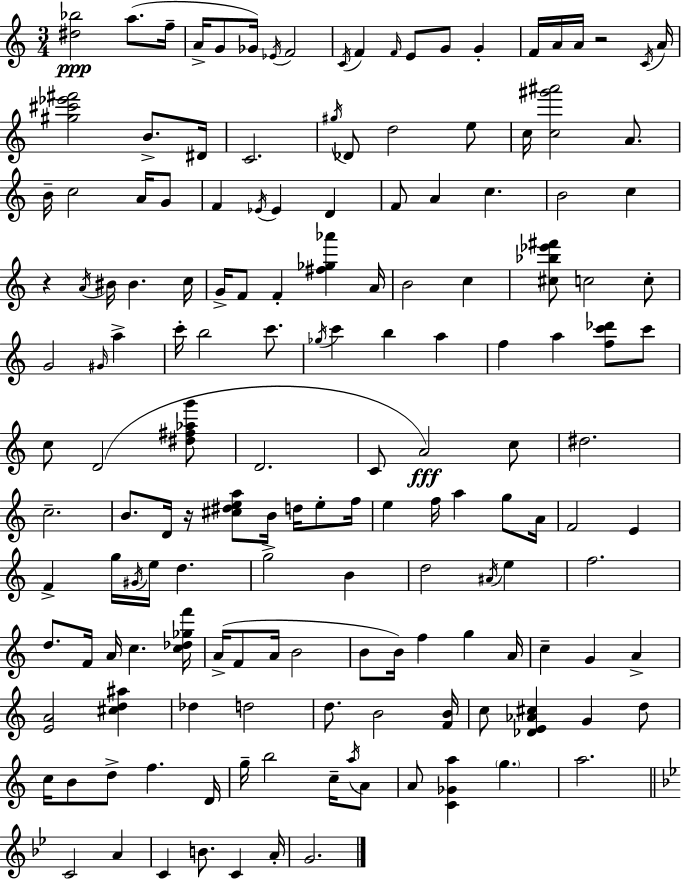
[D#5,Bb5]/h A5/e. F5/s A4/s G4/e Gb4/s {Eb4/s} F4/h {C4/s} F4/q {F4/s} E4/e G4/e G4/q F4/s A4/s A4/s R/h {C4/s} A4/s [G#5,C#6,Eb6,F#6]/h B4/e. D#4/s C4/h. {G#5/s} Db4/e D5/h E5/e C5/s [C5,G#6,A#6]/h A4/e. B4/s C5/h A4/s G4/e F4/q {Eb4/s} Eb4/q D4/q F4/e A4/q C5/q. B4/h C5/q R/q {A4/s} B#4/s B#4/q. C5/s G4/s F4/e F4/q [F#5,Gb5,Ab6]/q A4/s B4/h C5/q [C#5,Bb5,Eb6,F#6]/e C5/h C5/e G4/h {G#4/s} A5/q C6/s B5/h C6/e. {Gb5/s} C6/q B5/q A5/q F5/q A5/q [F5,C6,Db6]/e C6/e C5/e D4/h [D#5,F#5,Ab5,G6]/e D4/h. C4/e A4/h C5/e D#5/h. C5/h. B4/e. D4/s R/s [C#5,D#5,E5,A5]/e B4/s D5/s E5/e F5/s E5/q F5/s A5/q G5/e A4/s F4/h E4/q F4/q G5/s {G#4/s} E5/s D5/q. G5/h B4/q D5/h {A#4/s} E5/q F5/h. D5/e. F4/s A4/s C5/q. [C5,Db5,Gb5,F6]/s A4/s F4/e A4/s B4/h B4/e B4/s F5/q G5/q A4/s C5/q G4/q A4/q [E4,A4]/h [C#5,D5,A#5]/q Db5/q D5/h D5/e. B4/h [F4,B4]/s C5/e [Db4,E4,Ab4,C#5]/q G4/q D5/e C5/s B4/e D5/e F5/q. D4/s G5/s B5/h C5/s {A5/s} A4/e A4/e [C4,Gb4,A5]/q G5/q. A5/h. C4/h A4/q C4/q B4/e. C4/q A4/s G4/h.